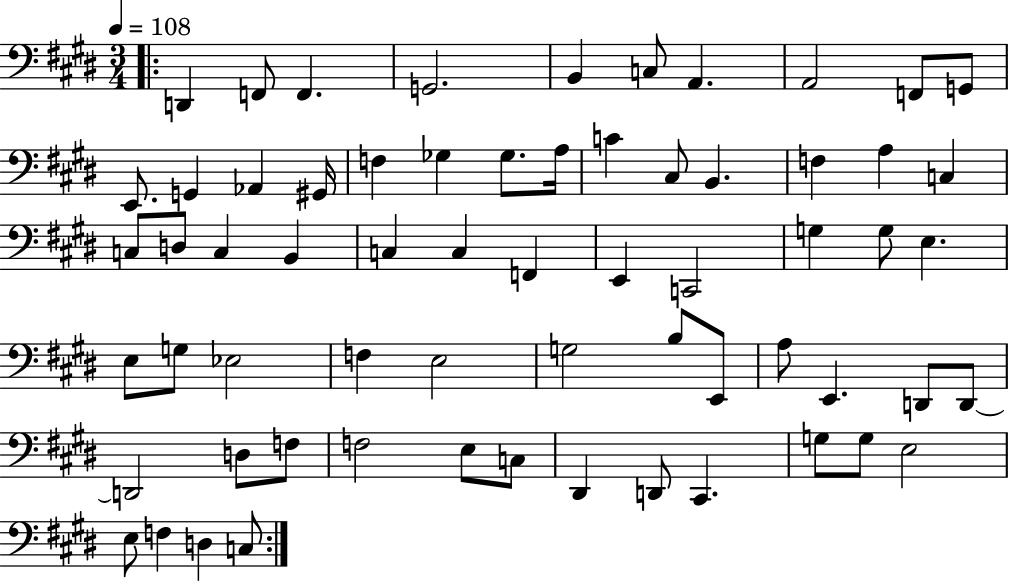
{
  \clef bass
  \numericTimeSignature
  \time 3/4
  \key e \major
  \tempo 4 = 108
  \repeat volta 2 { \bar ".|:" d,4 f,8 f,4. | g,2. | b,4 c8 a,4. | a,2 f,8 g,8 | \break e,8. g,4 aes,4 gis,16 | f4 ges4 ges8. a16 | c'4 cis8 b,4. | f4 a4 c4 | \break c8 d8 c4 b,4 | c4 c4 f,4 | e,4 c,2 | g4 g8 e4. | \break e8 g8 ees2 | f4 e2 | g2 b8 e,8 | a8 e,4. d,8 d,8~ | \break d,2 d8 f8 | f2 e8 c8 | dis,4 d,8 cis,4. | g8 g8 e2 | \break e8 f4 d4 c8 | }
}